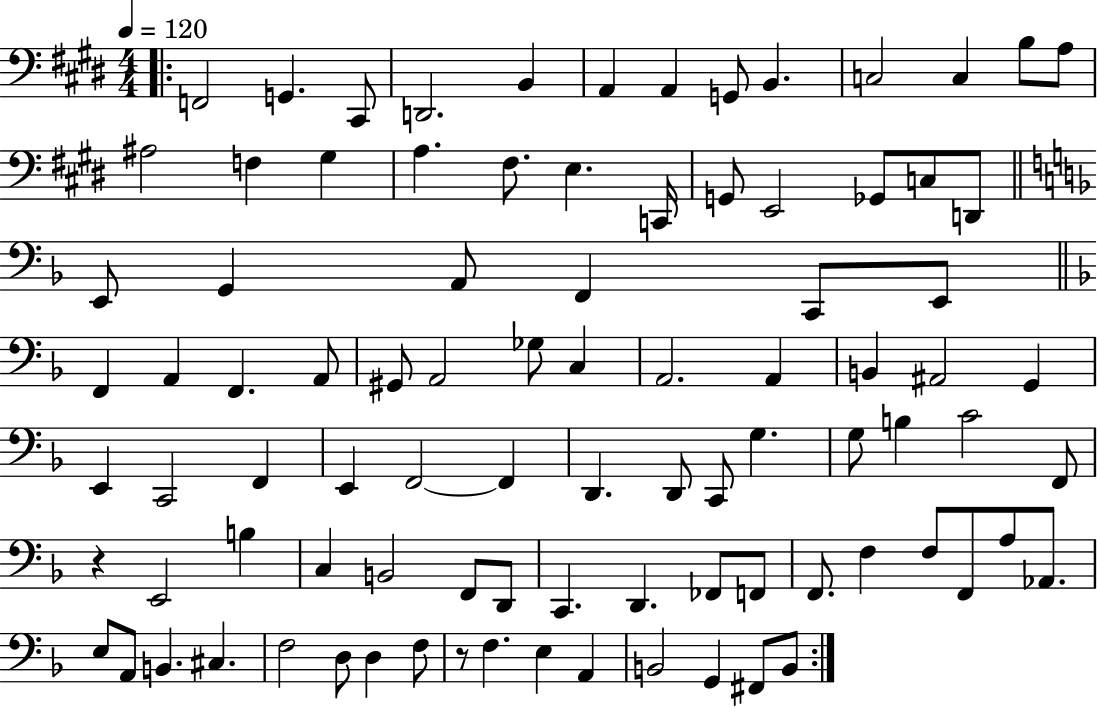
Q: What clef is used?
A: bass